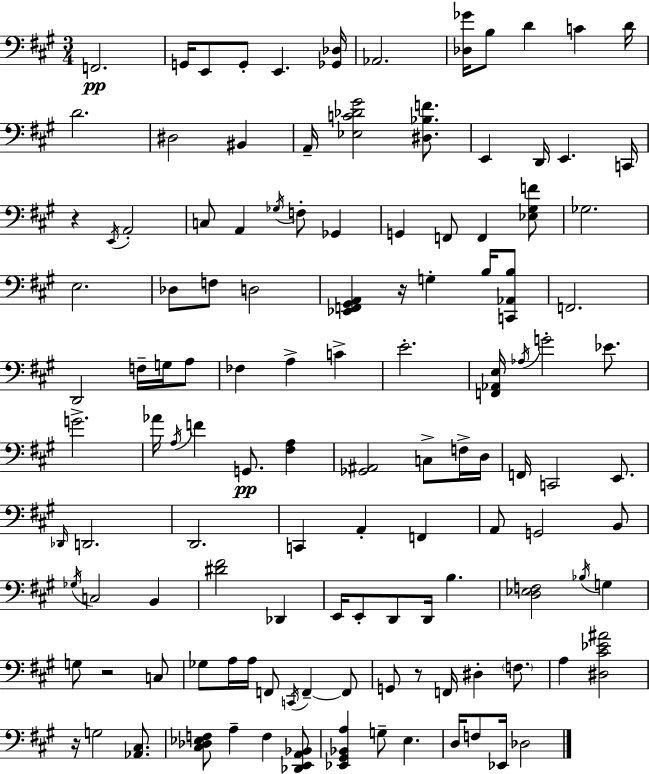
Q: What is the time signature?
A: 3/4